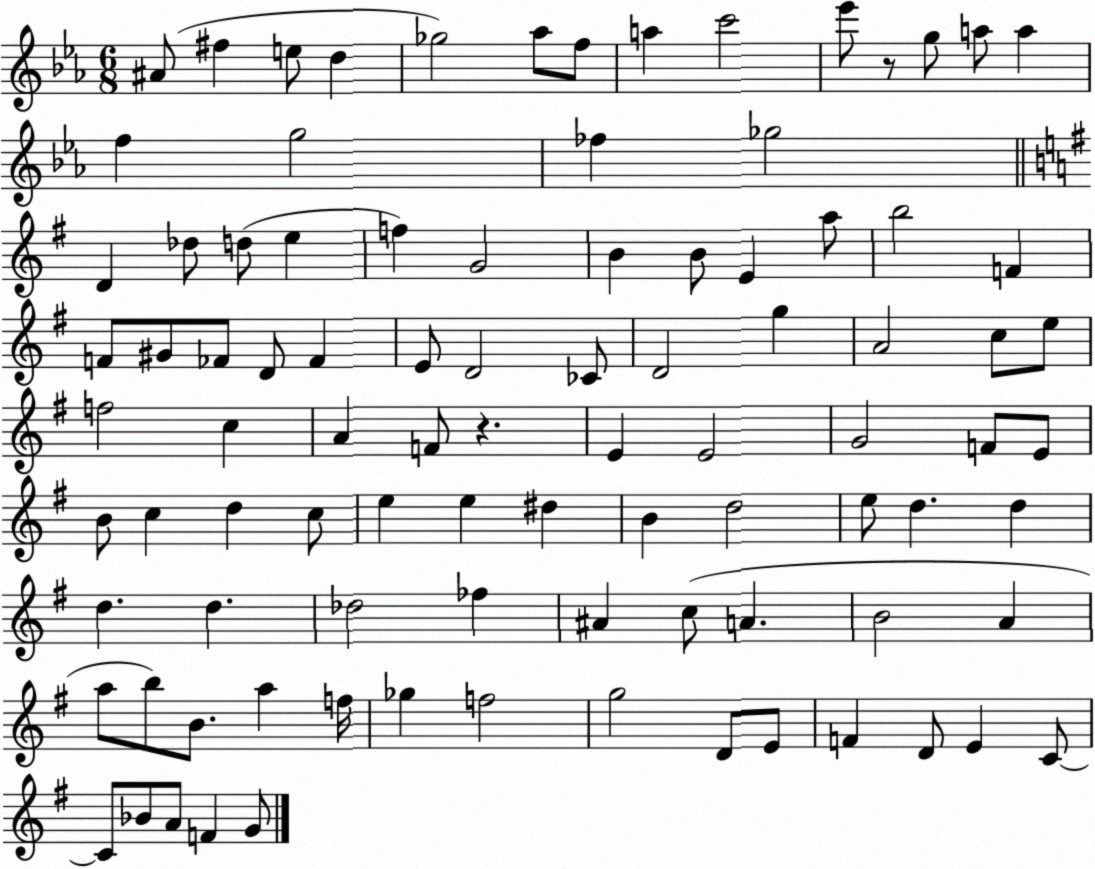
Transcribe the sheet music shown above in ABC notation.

X:1
T:
M:6/8
L:1/8
K:Eb
(^A ^f2 =e d2 | _g4) a f | =a2 c'4 | e' z g =a =a2 |
f2 g4 | _f2 _g4 ||
K:G
D2 _d (=d e2 | =f2) G4 | B2 B E2 a | b4 =F2 |
=F ^G _F D _F2 | E D4 _C | D4 g2 | A4 c e |
=f4 c2 | A2 =F z3 | E2 E4 | G4 =F E |
B c2 d2 c | e2 e2 ^d2 | B2 d4 | e d3 d2 |
d3 d3 | _d4 _f2 | ^A2 (c =A3 | B4 A2 |
a b) B3/2 a2 =f/2 | _g2 =f4 | g4 D E | =F2 D E2 C- |
C _B A =F2 G |]